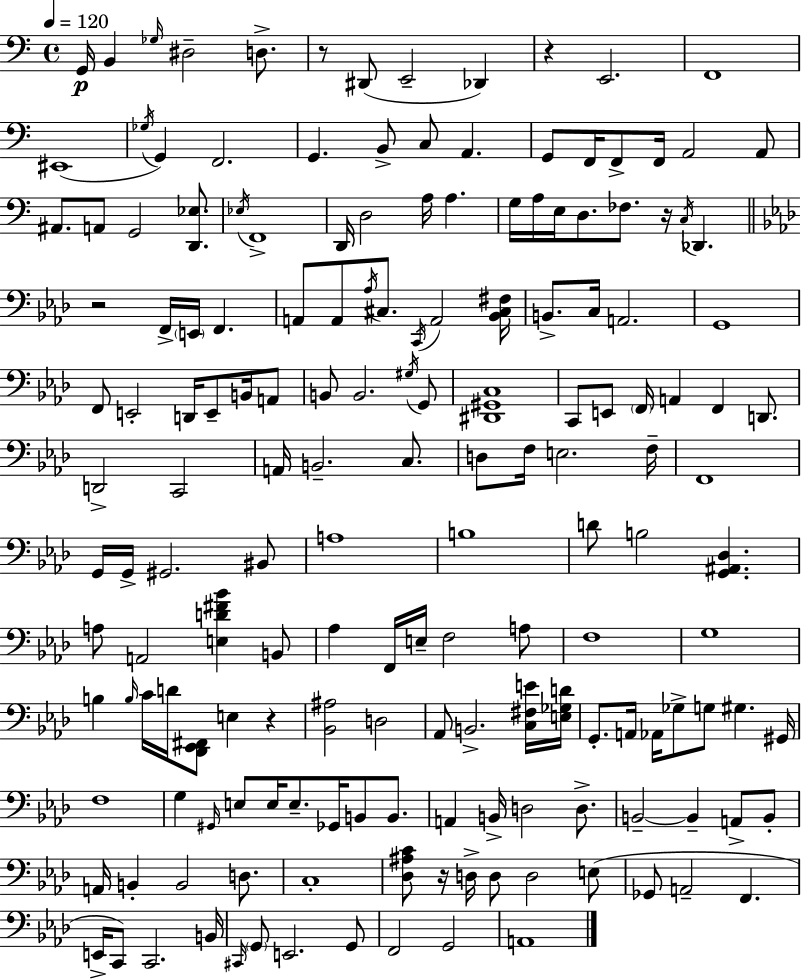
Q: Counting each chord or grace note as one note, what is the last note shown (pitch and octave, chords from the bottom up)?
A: A2